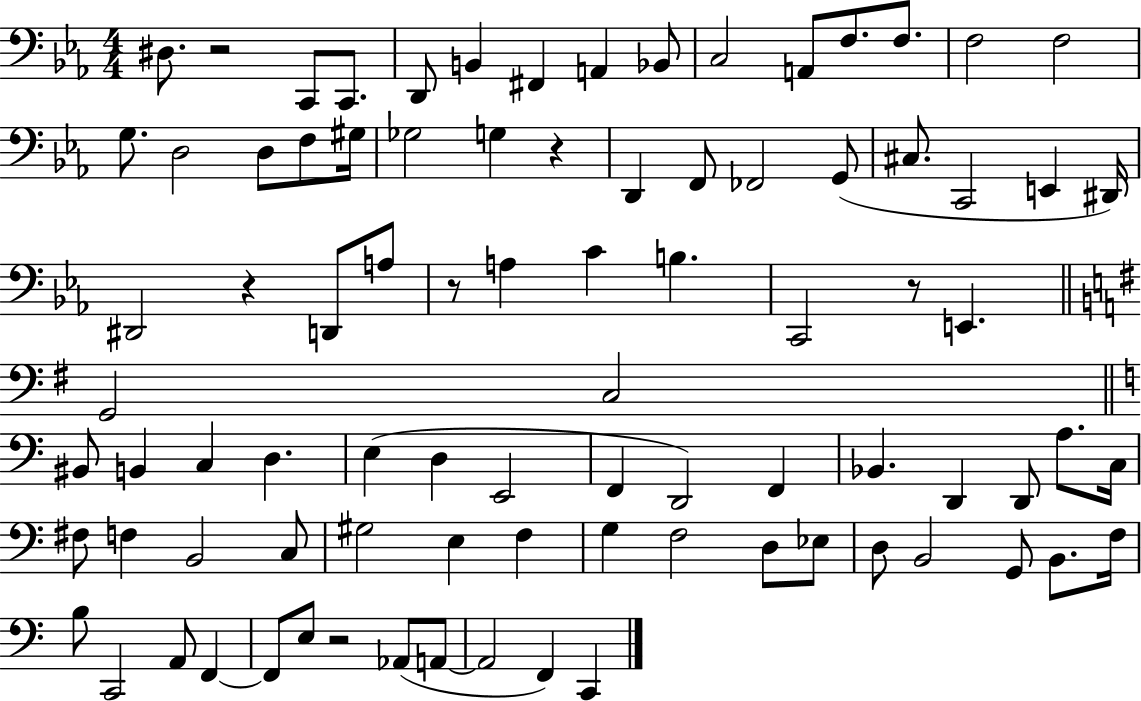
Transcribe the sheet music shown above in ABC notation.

X:1
T:
M:4/4
L:1/8
K:Eb clef=bass
^D,3/2 z4 C,, C,,3/2 | D,, =B,,2 ^F,,2 =A,,2 _B,, | C,4 =A,, F,3/2 F,3/2 | F,4 F,4 |
G,3/2 D,4 D, F, ^G,/2 | _G,4 =G,2 z2 | D,,2 F,, _F,,4 (G,, | ^C,3/2 =C,,4 =E,,2 ^D,,/2) |
^D,,4 z2 =D,, =A, | z =A,2 C2 =B,3 | C,,4 z =E,,3 ||
K:Em clef=bass
G,,4 C,4 ||
K:C clef=bass
^B,, =B,,2 C,2 D,3 | (E,2 D,2 E,,4 | F,,2 D,,4) F,,2 | _B,,3 D,,2 D,, A,3/2 C,/2 |
^F, =F,2 B,,4 C, | ^G,4 E,2 F,2 | G,2 F,4 D, _E, | D, B,,4 G,, B,,3/2 F,/2 |
B, C,,4 A,, F,,2- | F,, E, z4 (_A,, =A,,- | A,,4 F,,2) C,,2 |]